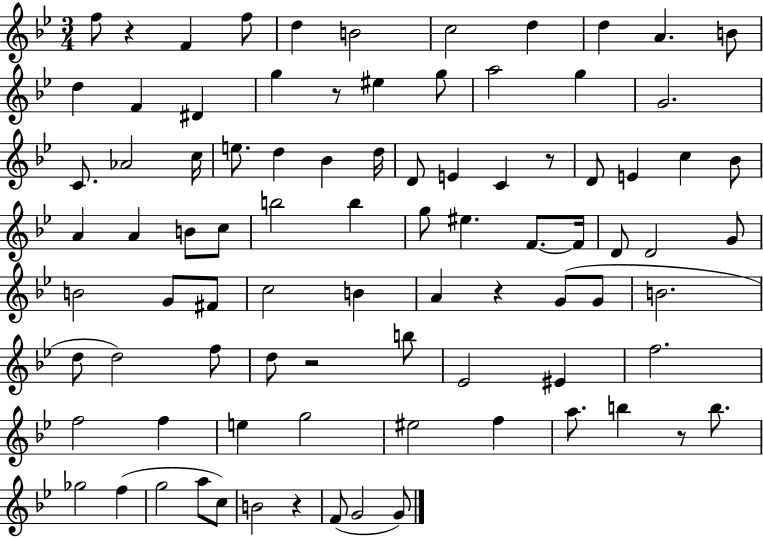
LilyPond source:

{
  \clef treble
  \numericTimeSignature
  \time 3/4
  \key bes \major
  f''8 r4 f'4 f''8 | d''4 b'2 | c''2 d''4 | d''4 a'4. b'8 | \break d''4 f'4 dis'4 | g''4 r8 eis''4 g''8 | a''2 g''4 | g'2. | \break c'8. aes'2 c''16 | e''8. d''4 bes'4 d''16 | d'8 e'4 c'4 r8 | d'8 e'4 c''4 bes'8 | \break a'4 a'4 b'8 c''8 | b''2 b''4 | g''8 eis''4. f'8.~ f'16 | d'8 d'2 g'8 | \break b'2 g'8 fis'8 | c''2 b'4 | a'4 r4 g'8( g'8 | b'2. | \break d''8 d''2) f''8 | d''8 r2 b''8 | ees'2 eis'4 | f''2. | \break f''2 f''4 | e''4 g''2 | eis''2 f''4 | a''8. b''4 r8 b''8. | \break ges''2 f''4( | g''2 a''8 c''8) | b'2 r4 | f'8( g'2 g'8) | \break \bar "|."
}